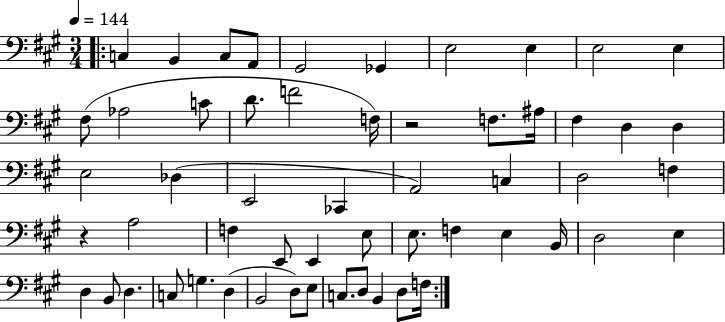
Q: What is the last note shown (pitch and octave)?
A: F3